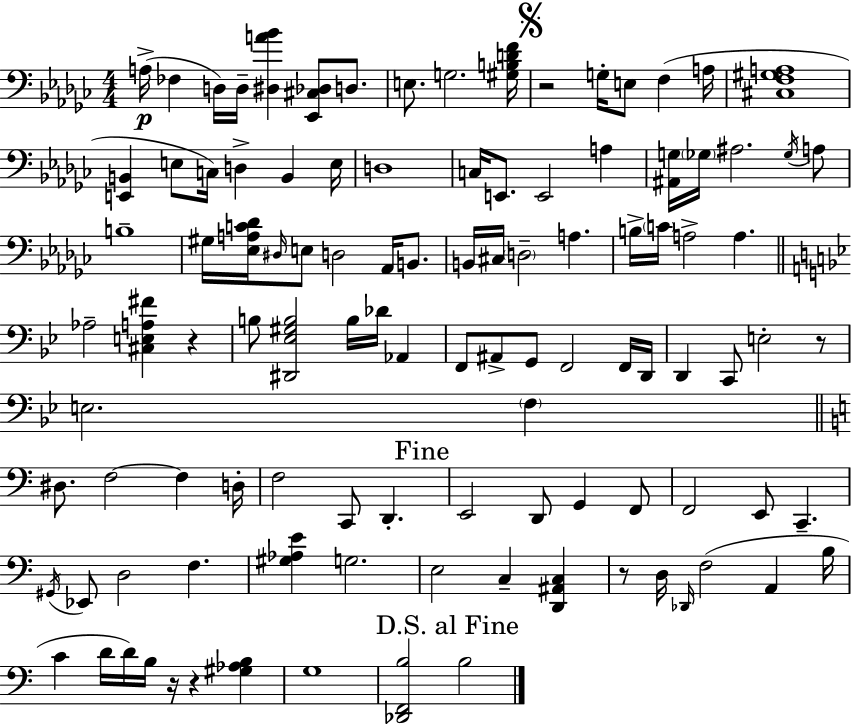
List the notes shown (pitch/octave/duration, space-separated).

A3/s Fb3/q D3/s D3/s [D#3,A4,Bb4]/q [Eb2,C#3,Db3]/e D3/e. E3/e. G3/h. [G#3,B3,D4,F4]/s R/h G3/s E3/e F3/q A3/s [C#3,F3,G#3,A3]/w [E2,B2]/q E3/e C3/s D3/q B2/q E3/s D3/w C3/s E2/e. E2/h A3/q [A#2,G3]/s Gb3/s A#3/h. {Gb3/s} A3/e B3/w G#3/s [Eb3,A3,C4,Db4]/s {D#3/s} E3/e D3/h Ab2/s B2/e. B2/s C#3/s D3/h A3/q. B3/s C4/s A3/h A3/q. Ab3/h [C#3,E3,A3,F#4]/q R/q B3/e [D#2,Eb3,G#3,B3]/h B3/s Db4/s Ab2/q F2/e A#2/e G2/e F2/h F2/s D2/s D2/q C2/e E3/h R/e E3/h. F3/q D#3/e. F3/h F3/q D3/s F3/h C2/e D2/q. E2/h D2/e G2/q F2/e F2/h E2/e C2/q. {G#2/s} Eb2/e D3/h F3/q. [G#3,Ab3,E4]/q G3/h. E3/h C3/q [D2,A#2,C3]/q R/e D3/s {Db2/s} F3/h A2/q B3/s C4/q D4/s D4/s B3/s R/s R/q [G#3,Ab3,B3]/q G3/w [Db2,F2,B3]/h B3/h